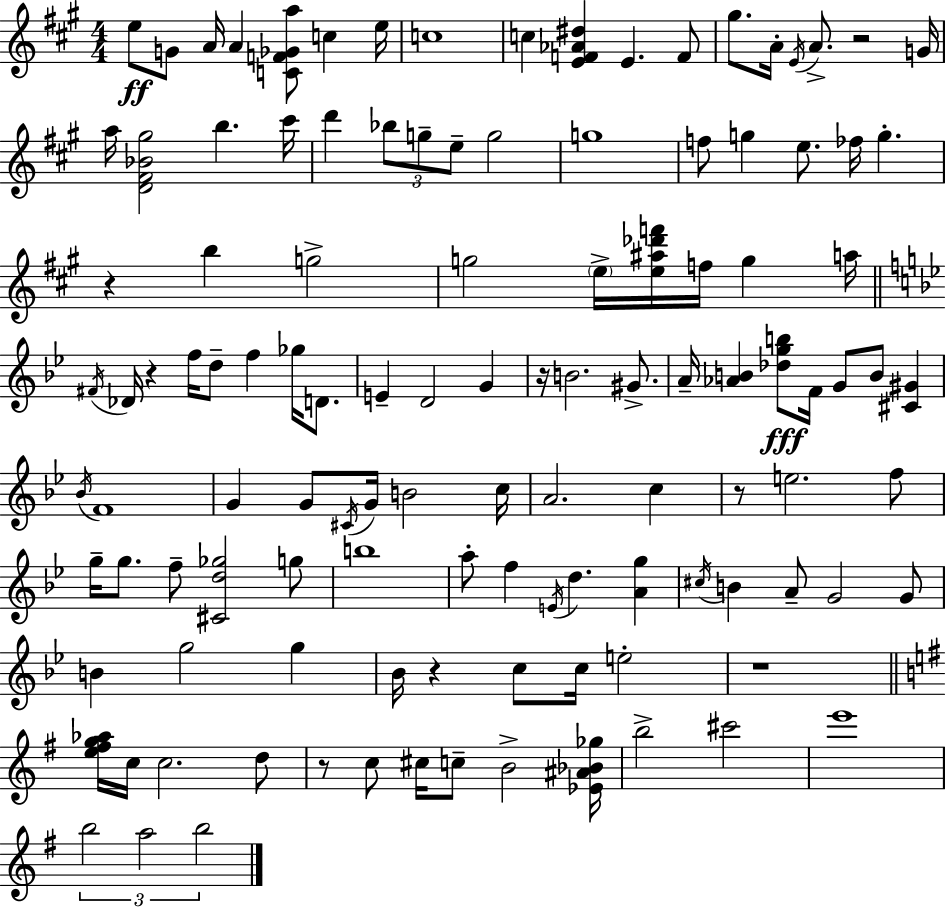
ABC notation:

X:1
T:
M:4/4
L:1/8
K:A
!ff!e =G A/2 A2 [=C=F_Ga] =c2 e/2 | =c8 | =c2 [E=F_A^d]2 E3 =F | g3/2 .A/2 {/E/2} !accent!A3/2 z4 =G/2 |
a/2 [DF_Bg]4 =b3 c'/2 | d'2 (3_b !tenuto!=g !tenuto!e =g4 | =g8 | =f =g2 e3/2 _f/2 .=g3 |
z2 b2 !accent!=g4 | =g4 !accent!e/2 [e^a_d'=f']/2 =f/2 =g2 =a/2 ||
K:Gm
{/^F/2} _D/2 z2 =f/2 !tenuto!=d =f2 _g/2 =D3/2 | !tenuto!=E2 D4 G2 | z/2 =B6 !accent!^G3/2 | !tenuto!A/2 [_A=B]2 !fff![_dg=b] F/2 G =B [^C^G]2 |
{/B/2} F8 | G2 G {/^C/2} G/2 =B4 =c/2 | A6 c2 | z =e6 f |
!tenuto!g/2 g3/2 !tenuto!f [^Cd_g]4 =g | =b8 | .a f2 {/=E/2} d3 [Ag]2 | {/^c/2} =B2 !tenuto!A G4 G |
=B2 g4 g2 | B/2 z2 c c/2 .=e4 | z8 ||
K:G
[efg_a]/2 c/2 c6 d | z c ^c/2 !tenuto!=c !accent!B4 [_E^A_B_g]/2 | !accent!b4 ^c'4 | e'8 |
(3b4 a4 b4 |]